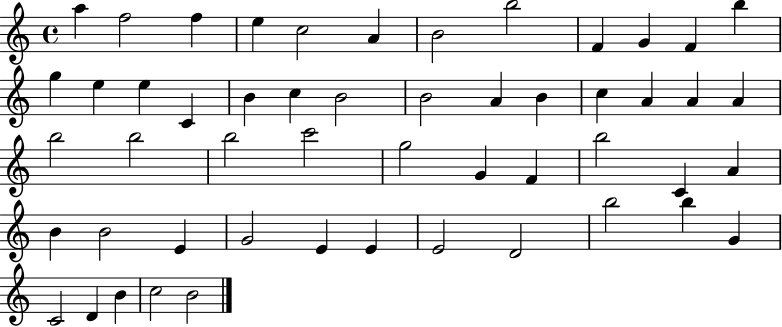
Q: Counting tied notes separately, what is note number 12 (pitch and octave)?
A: B5